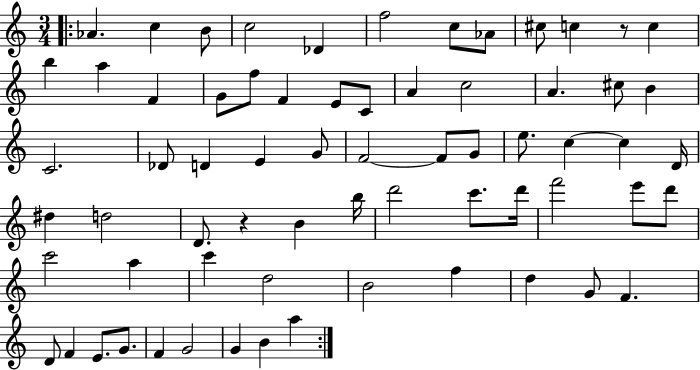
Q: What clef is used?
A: treble